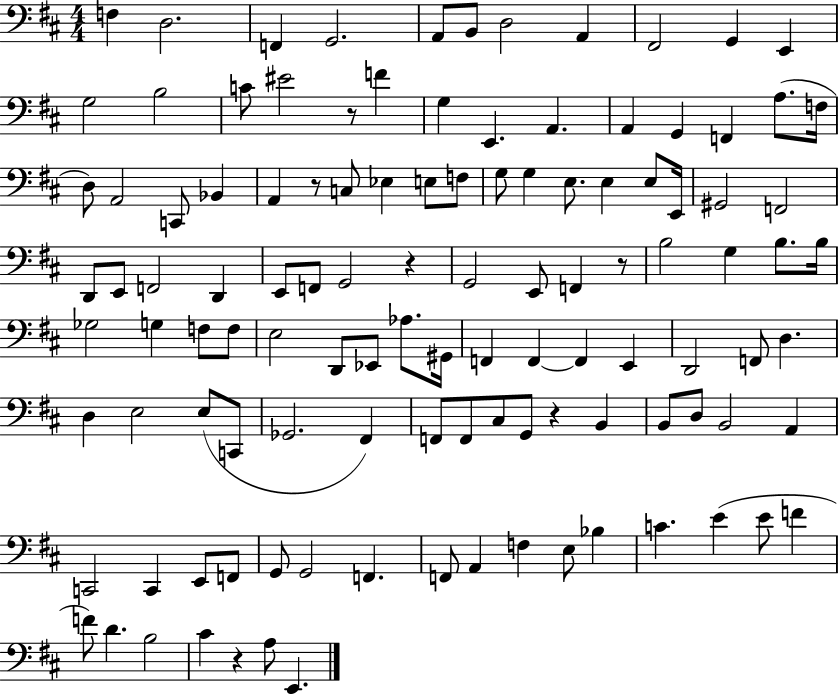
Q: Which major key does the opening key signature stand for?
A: D major